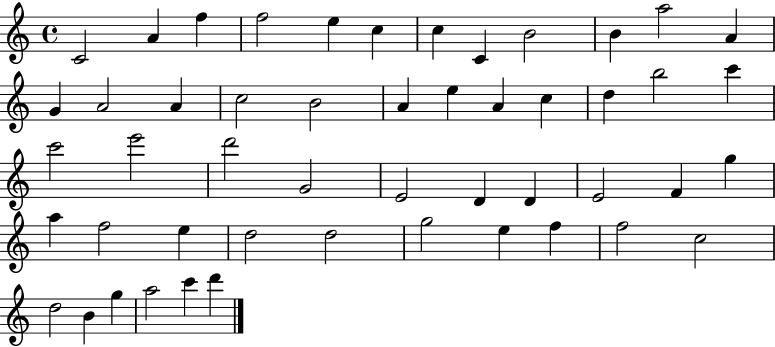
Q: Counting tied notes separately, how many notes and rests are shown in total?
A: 50